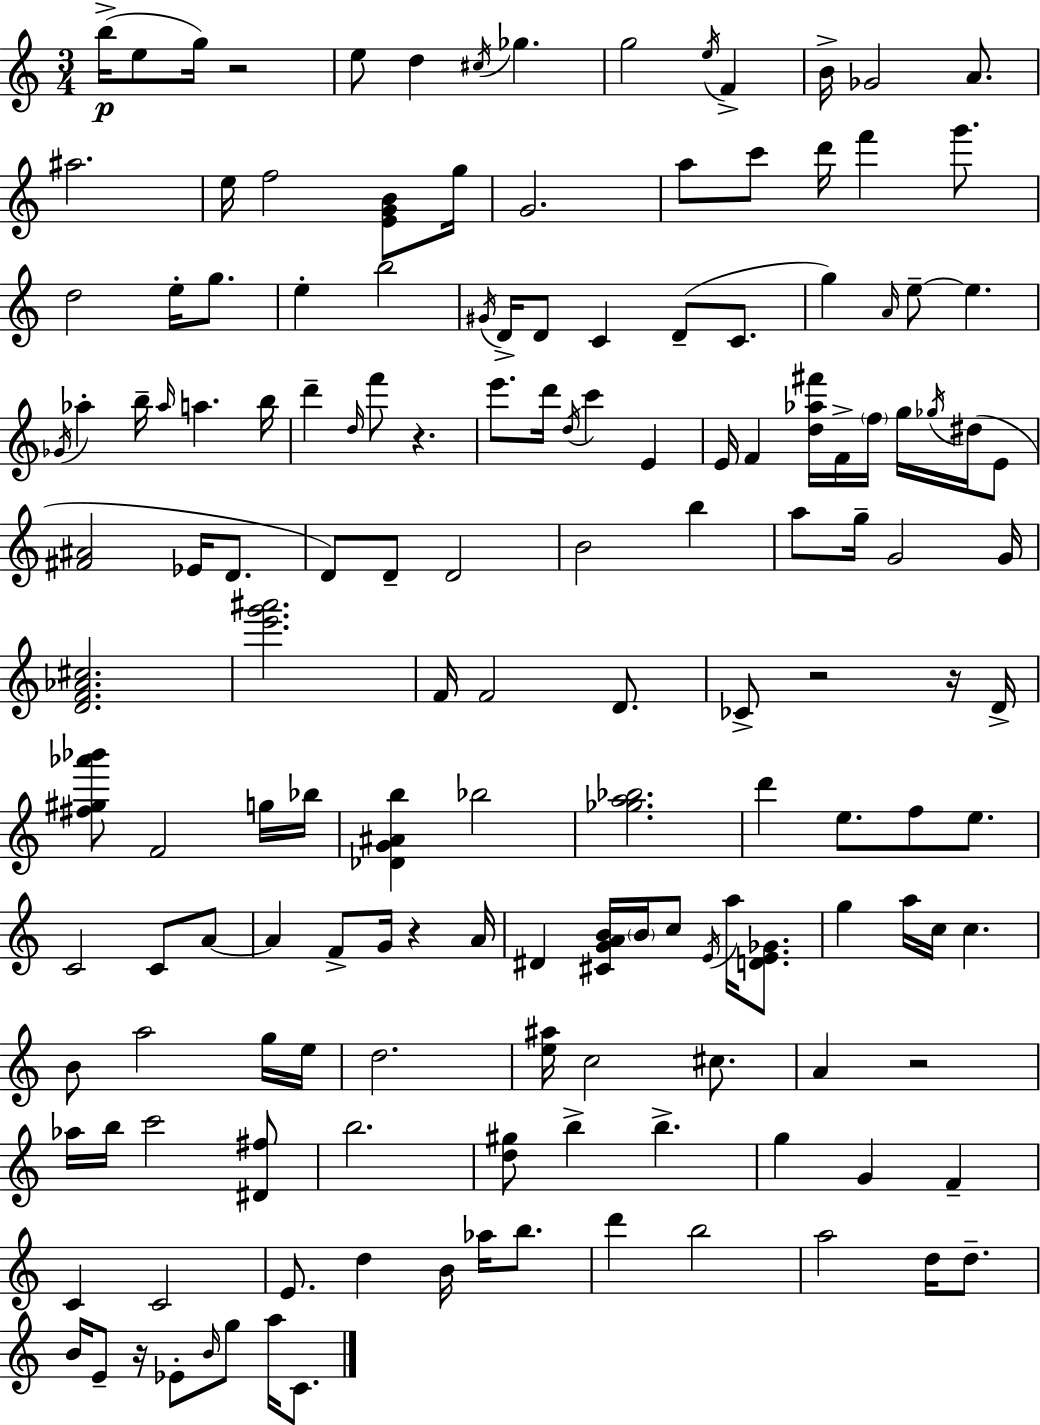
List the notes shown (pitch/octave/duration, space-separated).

B5/s E5/e G5/s R/h E5/e D5/q {C#5/s} Gb5/q. G5/h {E5/s} F4/q B4/s Gb4/h A4/e. A#5/h. E5/s F5/h [E4,G4,B4]/e G5/s G4/h. A5/e C6/e D6/s F6/q G6/e. D5/h E5/s G5/e. E5/q B5/h {G#4/s} D4/s D4/e C4/q D4/e C4/e. G5/q {A4/s} E5/e E5/q. {Gb4/s} Ab5/q B5/s {Ab5/s} A5/q. B5/s D6/q {D5/s} F6/e R/q. E6/e. D6/s {D5/s} C6/q E4/q E4/s F4/q [D5,Ab5,F#6]/s F4/s F5/s G5/s {Gb5/s} D#5/s E4/e [F#4,A#4]/h Eb4/s D4/e. D4/e D4/e D4/h B4/h B5/q A5/e G5/s G4/h G4/s [D4,F4,Ab4,C#5]/h. [E6,G6,A#6]/h. F4/s F4/h D4/e. Cb4/e R/h R/s D4/s [F#5,G#5,Ab6,Bb6]/e F4/h G5/s Bb5/s [Db4,G4,A#4,B5]/q Bb5/h [Gb5,A5,Bb5]/h. D6/q E5/e. F5/e E5/e. C4/h C4/e A4/e A4/q F4/e G4/s R/q A4/s D#4/q [C#4,G4,A4,B4]/s B4/s C5/e {E4/s} A5/s [D4,E4,Gb4]/e. G5/q A5/s C5/s C5/q. B4/e A5/h G5/s E5/s D5/h. [E5,A#5]/s C5/h C#5/e. A4/q R/h Ab5/s B5/s C6/h [D#4,F#5]/e B5/h. [D5,G#5]/e B5/q B5/q. G5/q G4/q F4/q C4/q C4/h E4/e. D5/q B4/s Ab5/s B5/e. D6/q B5/h A5/h D5/s D5/e. B4/s E4/e R/s Eb4/e {B4/s} G5/e A5/s C4/e.